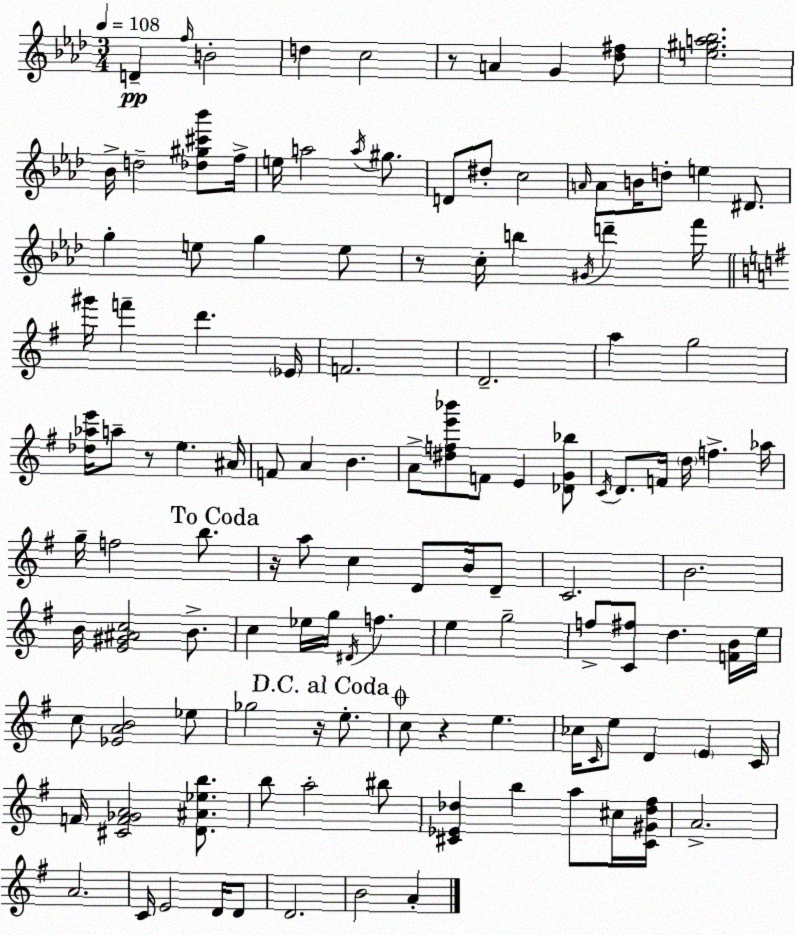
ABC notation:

X:1
T:
M:3/4
L:1/8
Q:1/4=108
K:Fm
!pp!!tenuto!=D2 {f/2} .=B4 | =d2 c4 | z =A2 G2 [d^f] | [=e^g=ab]6 |
!accent!B/2 !tenuto!=d4 [_d^g^c'b'] !accent!f/2 | =e/2 =a4 {/=a/2} ^g3/2 | =D .^d c4 | {=A/2} =A =B/2 .=d =e2 ^D3/2 |
.g2 =e g2 =e | z .c/2 =b2 {/^G/2} !tenuto!=d'2 f'/2 ||
K:G
^g'/2 !tenuto!=f'2 d'3 _E/2 | =F6 | !tenuto!D6 | a2 g4 |
[_d_ae']/2 !tenuto!=a z e3 ^A/2 | =F A2 B3 | !accent!A [^d=fe'_b'] =F E2 [_DG_b] | {/C/2} D3/2 =F/2 d/2 !accent!=f3 _a/2 |
!tenuto!g/2 =f4 b3/2 "^To Coda"| z/2 a c2 D B/2 !tenuto!D | C6 | B6 |
B/2 [E^G^Ac]4 !accent!B3/2 | c2 _e/2 g/2 {/^D/2} =f3 | e2 !tenuto!g4 | !accent!=f [C^f] d3 [=FB]/2 e/2 |
c [_EAB]4 _e | _g4 z/2 .e3/2 "^D.C. al Coda"| !coda!c z2 e3 | _c/2 {=C/2} e D2 E2 =C/2 |
=F/2 [^C=F_GA]4 [D^A_eb]3/2 | b .a4 ^b | [^C_E_d]2 b2 a ^c/2 [^C^G_df]/2 | !accent!A6 |
A6 | C/2 E4 D/2 D | D6 | B4 .A2 |]